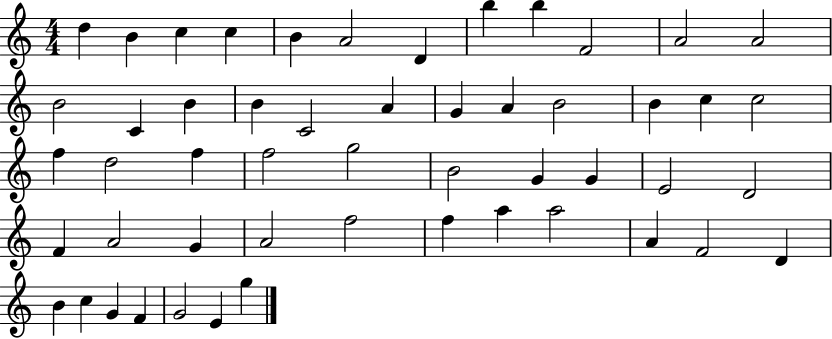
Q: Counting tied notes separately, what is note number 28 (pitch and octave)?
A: F5